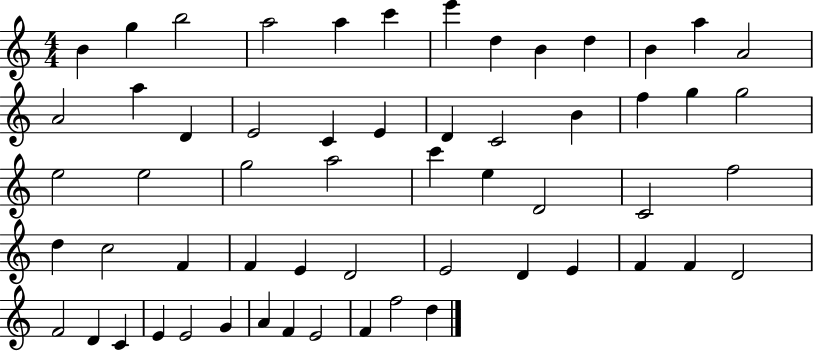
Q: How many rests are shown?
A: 0